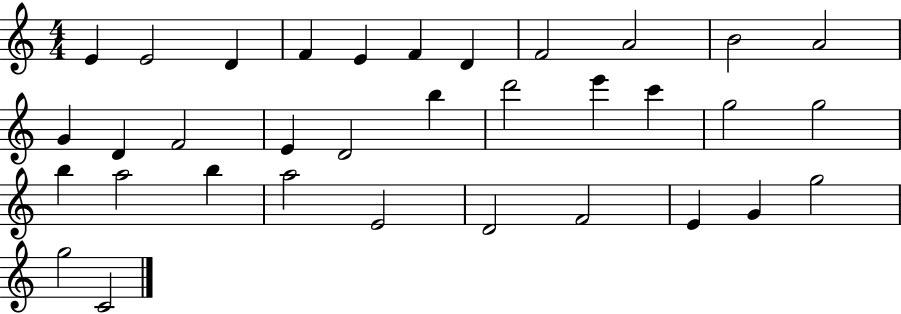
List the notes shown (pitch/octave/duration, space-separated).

E4/q E4/h D4/q F4/q E4/q F4/q D4/q F4/h A4/h B4/h A4/h G4/q D4/q F4/h E4/q D4/h B5/q D6/h E6/q C6/q G5/h G5/h B5/q A5/h B5/q A5/h E4/h D4/h F4/h E4/q G4/q G5/h G5/h C4/h